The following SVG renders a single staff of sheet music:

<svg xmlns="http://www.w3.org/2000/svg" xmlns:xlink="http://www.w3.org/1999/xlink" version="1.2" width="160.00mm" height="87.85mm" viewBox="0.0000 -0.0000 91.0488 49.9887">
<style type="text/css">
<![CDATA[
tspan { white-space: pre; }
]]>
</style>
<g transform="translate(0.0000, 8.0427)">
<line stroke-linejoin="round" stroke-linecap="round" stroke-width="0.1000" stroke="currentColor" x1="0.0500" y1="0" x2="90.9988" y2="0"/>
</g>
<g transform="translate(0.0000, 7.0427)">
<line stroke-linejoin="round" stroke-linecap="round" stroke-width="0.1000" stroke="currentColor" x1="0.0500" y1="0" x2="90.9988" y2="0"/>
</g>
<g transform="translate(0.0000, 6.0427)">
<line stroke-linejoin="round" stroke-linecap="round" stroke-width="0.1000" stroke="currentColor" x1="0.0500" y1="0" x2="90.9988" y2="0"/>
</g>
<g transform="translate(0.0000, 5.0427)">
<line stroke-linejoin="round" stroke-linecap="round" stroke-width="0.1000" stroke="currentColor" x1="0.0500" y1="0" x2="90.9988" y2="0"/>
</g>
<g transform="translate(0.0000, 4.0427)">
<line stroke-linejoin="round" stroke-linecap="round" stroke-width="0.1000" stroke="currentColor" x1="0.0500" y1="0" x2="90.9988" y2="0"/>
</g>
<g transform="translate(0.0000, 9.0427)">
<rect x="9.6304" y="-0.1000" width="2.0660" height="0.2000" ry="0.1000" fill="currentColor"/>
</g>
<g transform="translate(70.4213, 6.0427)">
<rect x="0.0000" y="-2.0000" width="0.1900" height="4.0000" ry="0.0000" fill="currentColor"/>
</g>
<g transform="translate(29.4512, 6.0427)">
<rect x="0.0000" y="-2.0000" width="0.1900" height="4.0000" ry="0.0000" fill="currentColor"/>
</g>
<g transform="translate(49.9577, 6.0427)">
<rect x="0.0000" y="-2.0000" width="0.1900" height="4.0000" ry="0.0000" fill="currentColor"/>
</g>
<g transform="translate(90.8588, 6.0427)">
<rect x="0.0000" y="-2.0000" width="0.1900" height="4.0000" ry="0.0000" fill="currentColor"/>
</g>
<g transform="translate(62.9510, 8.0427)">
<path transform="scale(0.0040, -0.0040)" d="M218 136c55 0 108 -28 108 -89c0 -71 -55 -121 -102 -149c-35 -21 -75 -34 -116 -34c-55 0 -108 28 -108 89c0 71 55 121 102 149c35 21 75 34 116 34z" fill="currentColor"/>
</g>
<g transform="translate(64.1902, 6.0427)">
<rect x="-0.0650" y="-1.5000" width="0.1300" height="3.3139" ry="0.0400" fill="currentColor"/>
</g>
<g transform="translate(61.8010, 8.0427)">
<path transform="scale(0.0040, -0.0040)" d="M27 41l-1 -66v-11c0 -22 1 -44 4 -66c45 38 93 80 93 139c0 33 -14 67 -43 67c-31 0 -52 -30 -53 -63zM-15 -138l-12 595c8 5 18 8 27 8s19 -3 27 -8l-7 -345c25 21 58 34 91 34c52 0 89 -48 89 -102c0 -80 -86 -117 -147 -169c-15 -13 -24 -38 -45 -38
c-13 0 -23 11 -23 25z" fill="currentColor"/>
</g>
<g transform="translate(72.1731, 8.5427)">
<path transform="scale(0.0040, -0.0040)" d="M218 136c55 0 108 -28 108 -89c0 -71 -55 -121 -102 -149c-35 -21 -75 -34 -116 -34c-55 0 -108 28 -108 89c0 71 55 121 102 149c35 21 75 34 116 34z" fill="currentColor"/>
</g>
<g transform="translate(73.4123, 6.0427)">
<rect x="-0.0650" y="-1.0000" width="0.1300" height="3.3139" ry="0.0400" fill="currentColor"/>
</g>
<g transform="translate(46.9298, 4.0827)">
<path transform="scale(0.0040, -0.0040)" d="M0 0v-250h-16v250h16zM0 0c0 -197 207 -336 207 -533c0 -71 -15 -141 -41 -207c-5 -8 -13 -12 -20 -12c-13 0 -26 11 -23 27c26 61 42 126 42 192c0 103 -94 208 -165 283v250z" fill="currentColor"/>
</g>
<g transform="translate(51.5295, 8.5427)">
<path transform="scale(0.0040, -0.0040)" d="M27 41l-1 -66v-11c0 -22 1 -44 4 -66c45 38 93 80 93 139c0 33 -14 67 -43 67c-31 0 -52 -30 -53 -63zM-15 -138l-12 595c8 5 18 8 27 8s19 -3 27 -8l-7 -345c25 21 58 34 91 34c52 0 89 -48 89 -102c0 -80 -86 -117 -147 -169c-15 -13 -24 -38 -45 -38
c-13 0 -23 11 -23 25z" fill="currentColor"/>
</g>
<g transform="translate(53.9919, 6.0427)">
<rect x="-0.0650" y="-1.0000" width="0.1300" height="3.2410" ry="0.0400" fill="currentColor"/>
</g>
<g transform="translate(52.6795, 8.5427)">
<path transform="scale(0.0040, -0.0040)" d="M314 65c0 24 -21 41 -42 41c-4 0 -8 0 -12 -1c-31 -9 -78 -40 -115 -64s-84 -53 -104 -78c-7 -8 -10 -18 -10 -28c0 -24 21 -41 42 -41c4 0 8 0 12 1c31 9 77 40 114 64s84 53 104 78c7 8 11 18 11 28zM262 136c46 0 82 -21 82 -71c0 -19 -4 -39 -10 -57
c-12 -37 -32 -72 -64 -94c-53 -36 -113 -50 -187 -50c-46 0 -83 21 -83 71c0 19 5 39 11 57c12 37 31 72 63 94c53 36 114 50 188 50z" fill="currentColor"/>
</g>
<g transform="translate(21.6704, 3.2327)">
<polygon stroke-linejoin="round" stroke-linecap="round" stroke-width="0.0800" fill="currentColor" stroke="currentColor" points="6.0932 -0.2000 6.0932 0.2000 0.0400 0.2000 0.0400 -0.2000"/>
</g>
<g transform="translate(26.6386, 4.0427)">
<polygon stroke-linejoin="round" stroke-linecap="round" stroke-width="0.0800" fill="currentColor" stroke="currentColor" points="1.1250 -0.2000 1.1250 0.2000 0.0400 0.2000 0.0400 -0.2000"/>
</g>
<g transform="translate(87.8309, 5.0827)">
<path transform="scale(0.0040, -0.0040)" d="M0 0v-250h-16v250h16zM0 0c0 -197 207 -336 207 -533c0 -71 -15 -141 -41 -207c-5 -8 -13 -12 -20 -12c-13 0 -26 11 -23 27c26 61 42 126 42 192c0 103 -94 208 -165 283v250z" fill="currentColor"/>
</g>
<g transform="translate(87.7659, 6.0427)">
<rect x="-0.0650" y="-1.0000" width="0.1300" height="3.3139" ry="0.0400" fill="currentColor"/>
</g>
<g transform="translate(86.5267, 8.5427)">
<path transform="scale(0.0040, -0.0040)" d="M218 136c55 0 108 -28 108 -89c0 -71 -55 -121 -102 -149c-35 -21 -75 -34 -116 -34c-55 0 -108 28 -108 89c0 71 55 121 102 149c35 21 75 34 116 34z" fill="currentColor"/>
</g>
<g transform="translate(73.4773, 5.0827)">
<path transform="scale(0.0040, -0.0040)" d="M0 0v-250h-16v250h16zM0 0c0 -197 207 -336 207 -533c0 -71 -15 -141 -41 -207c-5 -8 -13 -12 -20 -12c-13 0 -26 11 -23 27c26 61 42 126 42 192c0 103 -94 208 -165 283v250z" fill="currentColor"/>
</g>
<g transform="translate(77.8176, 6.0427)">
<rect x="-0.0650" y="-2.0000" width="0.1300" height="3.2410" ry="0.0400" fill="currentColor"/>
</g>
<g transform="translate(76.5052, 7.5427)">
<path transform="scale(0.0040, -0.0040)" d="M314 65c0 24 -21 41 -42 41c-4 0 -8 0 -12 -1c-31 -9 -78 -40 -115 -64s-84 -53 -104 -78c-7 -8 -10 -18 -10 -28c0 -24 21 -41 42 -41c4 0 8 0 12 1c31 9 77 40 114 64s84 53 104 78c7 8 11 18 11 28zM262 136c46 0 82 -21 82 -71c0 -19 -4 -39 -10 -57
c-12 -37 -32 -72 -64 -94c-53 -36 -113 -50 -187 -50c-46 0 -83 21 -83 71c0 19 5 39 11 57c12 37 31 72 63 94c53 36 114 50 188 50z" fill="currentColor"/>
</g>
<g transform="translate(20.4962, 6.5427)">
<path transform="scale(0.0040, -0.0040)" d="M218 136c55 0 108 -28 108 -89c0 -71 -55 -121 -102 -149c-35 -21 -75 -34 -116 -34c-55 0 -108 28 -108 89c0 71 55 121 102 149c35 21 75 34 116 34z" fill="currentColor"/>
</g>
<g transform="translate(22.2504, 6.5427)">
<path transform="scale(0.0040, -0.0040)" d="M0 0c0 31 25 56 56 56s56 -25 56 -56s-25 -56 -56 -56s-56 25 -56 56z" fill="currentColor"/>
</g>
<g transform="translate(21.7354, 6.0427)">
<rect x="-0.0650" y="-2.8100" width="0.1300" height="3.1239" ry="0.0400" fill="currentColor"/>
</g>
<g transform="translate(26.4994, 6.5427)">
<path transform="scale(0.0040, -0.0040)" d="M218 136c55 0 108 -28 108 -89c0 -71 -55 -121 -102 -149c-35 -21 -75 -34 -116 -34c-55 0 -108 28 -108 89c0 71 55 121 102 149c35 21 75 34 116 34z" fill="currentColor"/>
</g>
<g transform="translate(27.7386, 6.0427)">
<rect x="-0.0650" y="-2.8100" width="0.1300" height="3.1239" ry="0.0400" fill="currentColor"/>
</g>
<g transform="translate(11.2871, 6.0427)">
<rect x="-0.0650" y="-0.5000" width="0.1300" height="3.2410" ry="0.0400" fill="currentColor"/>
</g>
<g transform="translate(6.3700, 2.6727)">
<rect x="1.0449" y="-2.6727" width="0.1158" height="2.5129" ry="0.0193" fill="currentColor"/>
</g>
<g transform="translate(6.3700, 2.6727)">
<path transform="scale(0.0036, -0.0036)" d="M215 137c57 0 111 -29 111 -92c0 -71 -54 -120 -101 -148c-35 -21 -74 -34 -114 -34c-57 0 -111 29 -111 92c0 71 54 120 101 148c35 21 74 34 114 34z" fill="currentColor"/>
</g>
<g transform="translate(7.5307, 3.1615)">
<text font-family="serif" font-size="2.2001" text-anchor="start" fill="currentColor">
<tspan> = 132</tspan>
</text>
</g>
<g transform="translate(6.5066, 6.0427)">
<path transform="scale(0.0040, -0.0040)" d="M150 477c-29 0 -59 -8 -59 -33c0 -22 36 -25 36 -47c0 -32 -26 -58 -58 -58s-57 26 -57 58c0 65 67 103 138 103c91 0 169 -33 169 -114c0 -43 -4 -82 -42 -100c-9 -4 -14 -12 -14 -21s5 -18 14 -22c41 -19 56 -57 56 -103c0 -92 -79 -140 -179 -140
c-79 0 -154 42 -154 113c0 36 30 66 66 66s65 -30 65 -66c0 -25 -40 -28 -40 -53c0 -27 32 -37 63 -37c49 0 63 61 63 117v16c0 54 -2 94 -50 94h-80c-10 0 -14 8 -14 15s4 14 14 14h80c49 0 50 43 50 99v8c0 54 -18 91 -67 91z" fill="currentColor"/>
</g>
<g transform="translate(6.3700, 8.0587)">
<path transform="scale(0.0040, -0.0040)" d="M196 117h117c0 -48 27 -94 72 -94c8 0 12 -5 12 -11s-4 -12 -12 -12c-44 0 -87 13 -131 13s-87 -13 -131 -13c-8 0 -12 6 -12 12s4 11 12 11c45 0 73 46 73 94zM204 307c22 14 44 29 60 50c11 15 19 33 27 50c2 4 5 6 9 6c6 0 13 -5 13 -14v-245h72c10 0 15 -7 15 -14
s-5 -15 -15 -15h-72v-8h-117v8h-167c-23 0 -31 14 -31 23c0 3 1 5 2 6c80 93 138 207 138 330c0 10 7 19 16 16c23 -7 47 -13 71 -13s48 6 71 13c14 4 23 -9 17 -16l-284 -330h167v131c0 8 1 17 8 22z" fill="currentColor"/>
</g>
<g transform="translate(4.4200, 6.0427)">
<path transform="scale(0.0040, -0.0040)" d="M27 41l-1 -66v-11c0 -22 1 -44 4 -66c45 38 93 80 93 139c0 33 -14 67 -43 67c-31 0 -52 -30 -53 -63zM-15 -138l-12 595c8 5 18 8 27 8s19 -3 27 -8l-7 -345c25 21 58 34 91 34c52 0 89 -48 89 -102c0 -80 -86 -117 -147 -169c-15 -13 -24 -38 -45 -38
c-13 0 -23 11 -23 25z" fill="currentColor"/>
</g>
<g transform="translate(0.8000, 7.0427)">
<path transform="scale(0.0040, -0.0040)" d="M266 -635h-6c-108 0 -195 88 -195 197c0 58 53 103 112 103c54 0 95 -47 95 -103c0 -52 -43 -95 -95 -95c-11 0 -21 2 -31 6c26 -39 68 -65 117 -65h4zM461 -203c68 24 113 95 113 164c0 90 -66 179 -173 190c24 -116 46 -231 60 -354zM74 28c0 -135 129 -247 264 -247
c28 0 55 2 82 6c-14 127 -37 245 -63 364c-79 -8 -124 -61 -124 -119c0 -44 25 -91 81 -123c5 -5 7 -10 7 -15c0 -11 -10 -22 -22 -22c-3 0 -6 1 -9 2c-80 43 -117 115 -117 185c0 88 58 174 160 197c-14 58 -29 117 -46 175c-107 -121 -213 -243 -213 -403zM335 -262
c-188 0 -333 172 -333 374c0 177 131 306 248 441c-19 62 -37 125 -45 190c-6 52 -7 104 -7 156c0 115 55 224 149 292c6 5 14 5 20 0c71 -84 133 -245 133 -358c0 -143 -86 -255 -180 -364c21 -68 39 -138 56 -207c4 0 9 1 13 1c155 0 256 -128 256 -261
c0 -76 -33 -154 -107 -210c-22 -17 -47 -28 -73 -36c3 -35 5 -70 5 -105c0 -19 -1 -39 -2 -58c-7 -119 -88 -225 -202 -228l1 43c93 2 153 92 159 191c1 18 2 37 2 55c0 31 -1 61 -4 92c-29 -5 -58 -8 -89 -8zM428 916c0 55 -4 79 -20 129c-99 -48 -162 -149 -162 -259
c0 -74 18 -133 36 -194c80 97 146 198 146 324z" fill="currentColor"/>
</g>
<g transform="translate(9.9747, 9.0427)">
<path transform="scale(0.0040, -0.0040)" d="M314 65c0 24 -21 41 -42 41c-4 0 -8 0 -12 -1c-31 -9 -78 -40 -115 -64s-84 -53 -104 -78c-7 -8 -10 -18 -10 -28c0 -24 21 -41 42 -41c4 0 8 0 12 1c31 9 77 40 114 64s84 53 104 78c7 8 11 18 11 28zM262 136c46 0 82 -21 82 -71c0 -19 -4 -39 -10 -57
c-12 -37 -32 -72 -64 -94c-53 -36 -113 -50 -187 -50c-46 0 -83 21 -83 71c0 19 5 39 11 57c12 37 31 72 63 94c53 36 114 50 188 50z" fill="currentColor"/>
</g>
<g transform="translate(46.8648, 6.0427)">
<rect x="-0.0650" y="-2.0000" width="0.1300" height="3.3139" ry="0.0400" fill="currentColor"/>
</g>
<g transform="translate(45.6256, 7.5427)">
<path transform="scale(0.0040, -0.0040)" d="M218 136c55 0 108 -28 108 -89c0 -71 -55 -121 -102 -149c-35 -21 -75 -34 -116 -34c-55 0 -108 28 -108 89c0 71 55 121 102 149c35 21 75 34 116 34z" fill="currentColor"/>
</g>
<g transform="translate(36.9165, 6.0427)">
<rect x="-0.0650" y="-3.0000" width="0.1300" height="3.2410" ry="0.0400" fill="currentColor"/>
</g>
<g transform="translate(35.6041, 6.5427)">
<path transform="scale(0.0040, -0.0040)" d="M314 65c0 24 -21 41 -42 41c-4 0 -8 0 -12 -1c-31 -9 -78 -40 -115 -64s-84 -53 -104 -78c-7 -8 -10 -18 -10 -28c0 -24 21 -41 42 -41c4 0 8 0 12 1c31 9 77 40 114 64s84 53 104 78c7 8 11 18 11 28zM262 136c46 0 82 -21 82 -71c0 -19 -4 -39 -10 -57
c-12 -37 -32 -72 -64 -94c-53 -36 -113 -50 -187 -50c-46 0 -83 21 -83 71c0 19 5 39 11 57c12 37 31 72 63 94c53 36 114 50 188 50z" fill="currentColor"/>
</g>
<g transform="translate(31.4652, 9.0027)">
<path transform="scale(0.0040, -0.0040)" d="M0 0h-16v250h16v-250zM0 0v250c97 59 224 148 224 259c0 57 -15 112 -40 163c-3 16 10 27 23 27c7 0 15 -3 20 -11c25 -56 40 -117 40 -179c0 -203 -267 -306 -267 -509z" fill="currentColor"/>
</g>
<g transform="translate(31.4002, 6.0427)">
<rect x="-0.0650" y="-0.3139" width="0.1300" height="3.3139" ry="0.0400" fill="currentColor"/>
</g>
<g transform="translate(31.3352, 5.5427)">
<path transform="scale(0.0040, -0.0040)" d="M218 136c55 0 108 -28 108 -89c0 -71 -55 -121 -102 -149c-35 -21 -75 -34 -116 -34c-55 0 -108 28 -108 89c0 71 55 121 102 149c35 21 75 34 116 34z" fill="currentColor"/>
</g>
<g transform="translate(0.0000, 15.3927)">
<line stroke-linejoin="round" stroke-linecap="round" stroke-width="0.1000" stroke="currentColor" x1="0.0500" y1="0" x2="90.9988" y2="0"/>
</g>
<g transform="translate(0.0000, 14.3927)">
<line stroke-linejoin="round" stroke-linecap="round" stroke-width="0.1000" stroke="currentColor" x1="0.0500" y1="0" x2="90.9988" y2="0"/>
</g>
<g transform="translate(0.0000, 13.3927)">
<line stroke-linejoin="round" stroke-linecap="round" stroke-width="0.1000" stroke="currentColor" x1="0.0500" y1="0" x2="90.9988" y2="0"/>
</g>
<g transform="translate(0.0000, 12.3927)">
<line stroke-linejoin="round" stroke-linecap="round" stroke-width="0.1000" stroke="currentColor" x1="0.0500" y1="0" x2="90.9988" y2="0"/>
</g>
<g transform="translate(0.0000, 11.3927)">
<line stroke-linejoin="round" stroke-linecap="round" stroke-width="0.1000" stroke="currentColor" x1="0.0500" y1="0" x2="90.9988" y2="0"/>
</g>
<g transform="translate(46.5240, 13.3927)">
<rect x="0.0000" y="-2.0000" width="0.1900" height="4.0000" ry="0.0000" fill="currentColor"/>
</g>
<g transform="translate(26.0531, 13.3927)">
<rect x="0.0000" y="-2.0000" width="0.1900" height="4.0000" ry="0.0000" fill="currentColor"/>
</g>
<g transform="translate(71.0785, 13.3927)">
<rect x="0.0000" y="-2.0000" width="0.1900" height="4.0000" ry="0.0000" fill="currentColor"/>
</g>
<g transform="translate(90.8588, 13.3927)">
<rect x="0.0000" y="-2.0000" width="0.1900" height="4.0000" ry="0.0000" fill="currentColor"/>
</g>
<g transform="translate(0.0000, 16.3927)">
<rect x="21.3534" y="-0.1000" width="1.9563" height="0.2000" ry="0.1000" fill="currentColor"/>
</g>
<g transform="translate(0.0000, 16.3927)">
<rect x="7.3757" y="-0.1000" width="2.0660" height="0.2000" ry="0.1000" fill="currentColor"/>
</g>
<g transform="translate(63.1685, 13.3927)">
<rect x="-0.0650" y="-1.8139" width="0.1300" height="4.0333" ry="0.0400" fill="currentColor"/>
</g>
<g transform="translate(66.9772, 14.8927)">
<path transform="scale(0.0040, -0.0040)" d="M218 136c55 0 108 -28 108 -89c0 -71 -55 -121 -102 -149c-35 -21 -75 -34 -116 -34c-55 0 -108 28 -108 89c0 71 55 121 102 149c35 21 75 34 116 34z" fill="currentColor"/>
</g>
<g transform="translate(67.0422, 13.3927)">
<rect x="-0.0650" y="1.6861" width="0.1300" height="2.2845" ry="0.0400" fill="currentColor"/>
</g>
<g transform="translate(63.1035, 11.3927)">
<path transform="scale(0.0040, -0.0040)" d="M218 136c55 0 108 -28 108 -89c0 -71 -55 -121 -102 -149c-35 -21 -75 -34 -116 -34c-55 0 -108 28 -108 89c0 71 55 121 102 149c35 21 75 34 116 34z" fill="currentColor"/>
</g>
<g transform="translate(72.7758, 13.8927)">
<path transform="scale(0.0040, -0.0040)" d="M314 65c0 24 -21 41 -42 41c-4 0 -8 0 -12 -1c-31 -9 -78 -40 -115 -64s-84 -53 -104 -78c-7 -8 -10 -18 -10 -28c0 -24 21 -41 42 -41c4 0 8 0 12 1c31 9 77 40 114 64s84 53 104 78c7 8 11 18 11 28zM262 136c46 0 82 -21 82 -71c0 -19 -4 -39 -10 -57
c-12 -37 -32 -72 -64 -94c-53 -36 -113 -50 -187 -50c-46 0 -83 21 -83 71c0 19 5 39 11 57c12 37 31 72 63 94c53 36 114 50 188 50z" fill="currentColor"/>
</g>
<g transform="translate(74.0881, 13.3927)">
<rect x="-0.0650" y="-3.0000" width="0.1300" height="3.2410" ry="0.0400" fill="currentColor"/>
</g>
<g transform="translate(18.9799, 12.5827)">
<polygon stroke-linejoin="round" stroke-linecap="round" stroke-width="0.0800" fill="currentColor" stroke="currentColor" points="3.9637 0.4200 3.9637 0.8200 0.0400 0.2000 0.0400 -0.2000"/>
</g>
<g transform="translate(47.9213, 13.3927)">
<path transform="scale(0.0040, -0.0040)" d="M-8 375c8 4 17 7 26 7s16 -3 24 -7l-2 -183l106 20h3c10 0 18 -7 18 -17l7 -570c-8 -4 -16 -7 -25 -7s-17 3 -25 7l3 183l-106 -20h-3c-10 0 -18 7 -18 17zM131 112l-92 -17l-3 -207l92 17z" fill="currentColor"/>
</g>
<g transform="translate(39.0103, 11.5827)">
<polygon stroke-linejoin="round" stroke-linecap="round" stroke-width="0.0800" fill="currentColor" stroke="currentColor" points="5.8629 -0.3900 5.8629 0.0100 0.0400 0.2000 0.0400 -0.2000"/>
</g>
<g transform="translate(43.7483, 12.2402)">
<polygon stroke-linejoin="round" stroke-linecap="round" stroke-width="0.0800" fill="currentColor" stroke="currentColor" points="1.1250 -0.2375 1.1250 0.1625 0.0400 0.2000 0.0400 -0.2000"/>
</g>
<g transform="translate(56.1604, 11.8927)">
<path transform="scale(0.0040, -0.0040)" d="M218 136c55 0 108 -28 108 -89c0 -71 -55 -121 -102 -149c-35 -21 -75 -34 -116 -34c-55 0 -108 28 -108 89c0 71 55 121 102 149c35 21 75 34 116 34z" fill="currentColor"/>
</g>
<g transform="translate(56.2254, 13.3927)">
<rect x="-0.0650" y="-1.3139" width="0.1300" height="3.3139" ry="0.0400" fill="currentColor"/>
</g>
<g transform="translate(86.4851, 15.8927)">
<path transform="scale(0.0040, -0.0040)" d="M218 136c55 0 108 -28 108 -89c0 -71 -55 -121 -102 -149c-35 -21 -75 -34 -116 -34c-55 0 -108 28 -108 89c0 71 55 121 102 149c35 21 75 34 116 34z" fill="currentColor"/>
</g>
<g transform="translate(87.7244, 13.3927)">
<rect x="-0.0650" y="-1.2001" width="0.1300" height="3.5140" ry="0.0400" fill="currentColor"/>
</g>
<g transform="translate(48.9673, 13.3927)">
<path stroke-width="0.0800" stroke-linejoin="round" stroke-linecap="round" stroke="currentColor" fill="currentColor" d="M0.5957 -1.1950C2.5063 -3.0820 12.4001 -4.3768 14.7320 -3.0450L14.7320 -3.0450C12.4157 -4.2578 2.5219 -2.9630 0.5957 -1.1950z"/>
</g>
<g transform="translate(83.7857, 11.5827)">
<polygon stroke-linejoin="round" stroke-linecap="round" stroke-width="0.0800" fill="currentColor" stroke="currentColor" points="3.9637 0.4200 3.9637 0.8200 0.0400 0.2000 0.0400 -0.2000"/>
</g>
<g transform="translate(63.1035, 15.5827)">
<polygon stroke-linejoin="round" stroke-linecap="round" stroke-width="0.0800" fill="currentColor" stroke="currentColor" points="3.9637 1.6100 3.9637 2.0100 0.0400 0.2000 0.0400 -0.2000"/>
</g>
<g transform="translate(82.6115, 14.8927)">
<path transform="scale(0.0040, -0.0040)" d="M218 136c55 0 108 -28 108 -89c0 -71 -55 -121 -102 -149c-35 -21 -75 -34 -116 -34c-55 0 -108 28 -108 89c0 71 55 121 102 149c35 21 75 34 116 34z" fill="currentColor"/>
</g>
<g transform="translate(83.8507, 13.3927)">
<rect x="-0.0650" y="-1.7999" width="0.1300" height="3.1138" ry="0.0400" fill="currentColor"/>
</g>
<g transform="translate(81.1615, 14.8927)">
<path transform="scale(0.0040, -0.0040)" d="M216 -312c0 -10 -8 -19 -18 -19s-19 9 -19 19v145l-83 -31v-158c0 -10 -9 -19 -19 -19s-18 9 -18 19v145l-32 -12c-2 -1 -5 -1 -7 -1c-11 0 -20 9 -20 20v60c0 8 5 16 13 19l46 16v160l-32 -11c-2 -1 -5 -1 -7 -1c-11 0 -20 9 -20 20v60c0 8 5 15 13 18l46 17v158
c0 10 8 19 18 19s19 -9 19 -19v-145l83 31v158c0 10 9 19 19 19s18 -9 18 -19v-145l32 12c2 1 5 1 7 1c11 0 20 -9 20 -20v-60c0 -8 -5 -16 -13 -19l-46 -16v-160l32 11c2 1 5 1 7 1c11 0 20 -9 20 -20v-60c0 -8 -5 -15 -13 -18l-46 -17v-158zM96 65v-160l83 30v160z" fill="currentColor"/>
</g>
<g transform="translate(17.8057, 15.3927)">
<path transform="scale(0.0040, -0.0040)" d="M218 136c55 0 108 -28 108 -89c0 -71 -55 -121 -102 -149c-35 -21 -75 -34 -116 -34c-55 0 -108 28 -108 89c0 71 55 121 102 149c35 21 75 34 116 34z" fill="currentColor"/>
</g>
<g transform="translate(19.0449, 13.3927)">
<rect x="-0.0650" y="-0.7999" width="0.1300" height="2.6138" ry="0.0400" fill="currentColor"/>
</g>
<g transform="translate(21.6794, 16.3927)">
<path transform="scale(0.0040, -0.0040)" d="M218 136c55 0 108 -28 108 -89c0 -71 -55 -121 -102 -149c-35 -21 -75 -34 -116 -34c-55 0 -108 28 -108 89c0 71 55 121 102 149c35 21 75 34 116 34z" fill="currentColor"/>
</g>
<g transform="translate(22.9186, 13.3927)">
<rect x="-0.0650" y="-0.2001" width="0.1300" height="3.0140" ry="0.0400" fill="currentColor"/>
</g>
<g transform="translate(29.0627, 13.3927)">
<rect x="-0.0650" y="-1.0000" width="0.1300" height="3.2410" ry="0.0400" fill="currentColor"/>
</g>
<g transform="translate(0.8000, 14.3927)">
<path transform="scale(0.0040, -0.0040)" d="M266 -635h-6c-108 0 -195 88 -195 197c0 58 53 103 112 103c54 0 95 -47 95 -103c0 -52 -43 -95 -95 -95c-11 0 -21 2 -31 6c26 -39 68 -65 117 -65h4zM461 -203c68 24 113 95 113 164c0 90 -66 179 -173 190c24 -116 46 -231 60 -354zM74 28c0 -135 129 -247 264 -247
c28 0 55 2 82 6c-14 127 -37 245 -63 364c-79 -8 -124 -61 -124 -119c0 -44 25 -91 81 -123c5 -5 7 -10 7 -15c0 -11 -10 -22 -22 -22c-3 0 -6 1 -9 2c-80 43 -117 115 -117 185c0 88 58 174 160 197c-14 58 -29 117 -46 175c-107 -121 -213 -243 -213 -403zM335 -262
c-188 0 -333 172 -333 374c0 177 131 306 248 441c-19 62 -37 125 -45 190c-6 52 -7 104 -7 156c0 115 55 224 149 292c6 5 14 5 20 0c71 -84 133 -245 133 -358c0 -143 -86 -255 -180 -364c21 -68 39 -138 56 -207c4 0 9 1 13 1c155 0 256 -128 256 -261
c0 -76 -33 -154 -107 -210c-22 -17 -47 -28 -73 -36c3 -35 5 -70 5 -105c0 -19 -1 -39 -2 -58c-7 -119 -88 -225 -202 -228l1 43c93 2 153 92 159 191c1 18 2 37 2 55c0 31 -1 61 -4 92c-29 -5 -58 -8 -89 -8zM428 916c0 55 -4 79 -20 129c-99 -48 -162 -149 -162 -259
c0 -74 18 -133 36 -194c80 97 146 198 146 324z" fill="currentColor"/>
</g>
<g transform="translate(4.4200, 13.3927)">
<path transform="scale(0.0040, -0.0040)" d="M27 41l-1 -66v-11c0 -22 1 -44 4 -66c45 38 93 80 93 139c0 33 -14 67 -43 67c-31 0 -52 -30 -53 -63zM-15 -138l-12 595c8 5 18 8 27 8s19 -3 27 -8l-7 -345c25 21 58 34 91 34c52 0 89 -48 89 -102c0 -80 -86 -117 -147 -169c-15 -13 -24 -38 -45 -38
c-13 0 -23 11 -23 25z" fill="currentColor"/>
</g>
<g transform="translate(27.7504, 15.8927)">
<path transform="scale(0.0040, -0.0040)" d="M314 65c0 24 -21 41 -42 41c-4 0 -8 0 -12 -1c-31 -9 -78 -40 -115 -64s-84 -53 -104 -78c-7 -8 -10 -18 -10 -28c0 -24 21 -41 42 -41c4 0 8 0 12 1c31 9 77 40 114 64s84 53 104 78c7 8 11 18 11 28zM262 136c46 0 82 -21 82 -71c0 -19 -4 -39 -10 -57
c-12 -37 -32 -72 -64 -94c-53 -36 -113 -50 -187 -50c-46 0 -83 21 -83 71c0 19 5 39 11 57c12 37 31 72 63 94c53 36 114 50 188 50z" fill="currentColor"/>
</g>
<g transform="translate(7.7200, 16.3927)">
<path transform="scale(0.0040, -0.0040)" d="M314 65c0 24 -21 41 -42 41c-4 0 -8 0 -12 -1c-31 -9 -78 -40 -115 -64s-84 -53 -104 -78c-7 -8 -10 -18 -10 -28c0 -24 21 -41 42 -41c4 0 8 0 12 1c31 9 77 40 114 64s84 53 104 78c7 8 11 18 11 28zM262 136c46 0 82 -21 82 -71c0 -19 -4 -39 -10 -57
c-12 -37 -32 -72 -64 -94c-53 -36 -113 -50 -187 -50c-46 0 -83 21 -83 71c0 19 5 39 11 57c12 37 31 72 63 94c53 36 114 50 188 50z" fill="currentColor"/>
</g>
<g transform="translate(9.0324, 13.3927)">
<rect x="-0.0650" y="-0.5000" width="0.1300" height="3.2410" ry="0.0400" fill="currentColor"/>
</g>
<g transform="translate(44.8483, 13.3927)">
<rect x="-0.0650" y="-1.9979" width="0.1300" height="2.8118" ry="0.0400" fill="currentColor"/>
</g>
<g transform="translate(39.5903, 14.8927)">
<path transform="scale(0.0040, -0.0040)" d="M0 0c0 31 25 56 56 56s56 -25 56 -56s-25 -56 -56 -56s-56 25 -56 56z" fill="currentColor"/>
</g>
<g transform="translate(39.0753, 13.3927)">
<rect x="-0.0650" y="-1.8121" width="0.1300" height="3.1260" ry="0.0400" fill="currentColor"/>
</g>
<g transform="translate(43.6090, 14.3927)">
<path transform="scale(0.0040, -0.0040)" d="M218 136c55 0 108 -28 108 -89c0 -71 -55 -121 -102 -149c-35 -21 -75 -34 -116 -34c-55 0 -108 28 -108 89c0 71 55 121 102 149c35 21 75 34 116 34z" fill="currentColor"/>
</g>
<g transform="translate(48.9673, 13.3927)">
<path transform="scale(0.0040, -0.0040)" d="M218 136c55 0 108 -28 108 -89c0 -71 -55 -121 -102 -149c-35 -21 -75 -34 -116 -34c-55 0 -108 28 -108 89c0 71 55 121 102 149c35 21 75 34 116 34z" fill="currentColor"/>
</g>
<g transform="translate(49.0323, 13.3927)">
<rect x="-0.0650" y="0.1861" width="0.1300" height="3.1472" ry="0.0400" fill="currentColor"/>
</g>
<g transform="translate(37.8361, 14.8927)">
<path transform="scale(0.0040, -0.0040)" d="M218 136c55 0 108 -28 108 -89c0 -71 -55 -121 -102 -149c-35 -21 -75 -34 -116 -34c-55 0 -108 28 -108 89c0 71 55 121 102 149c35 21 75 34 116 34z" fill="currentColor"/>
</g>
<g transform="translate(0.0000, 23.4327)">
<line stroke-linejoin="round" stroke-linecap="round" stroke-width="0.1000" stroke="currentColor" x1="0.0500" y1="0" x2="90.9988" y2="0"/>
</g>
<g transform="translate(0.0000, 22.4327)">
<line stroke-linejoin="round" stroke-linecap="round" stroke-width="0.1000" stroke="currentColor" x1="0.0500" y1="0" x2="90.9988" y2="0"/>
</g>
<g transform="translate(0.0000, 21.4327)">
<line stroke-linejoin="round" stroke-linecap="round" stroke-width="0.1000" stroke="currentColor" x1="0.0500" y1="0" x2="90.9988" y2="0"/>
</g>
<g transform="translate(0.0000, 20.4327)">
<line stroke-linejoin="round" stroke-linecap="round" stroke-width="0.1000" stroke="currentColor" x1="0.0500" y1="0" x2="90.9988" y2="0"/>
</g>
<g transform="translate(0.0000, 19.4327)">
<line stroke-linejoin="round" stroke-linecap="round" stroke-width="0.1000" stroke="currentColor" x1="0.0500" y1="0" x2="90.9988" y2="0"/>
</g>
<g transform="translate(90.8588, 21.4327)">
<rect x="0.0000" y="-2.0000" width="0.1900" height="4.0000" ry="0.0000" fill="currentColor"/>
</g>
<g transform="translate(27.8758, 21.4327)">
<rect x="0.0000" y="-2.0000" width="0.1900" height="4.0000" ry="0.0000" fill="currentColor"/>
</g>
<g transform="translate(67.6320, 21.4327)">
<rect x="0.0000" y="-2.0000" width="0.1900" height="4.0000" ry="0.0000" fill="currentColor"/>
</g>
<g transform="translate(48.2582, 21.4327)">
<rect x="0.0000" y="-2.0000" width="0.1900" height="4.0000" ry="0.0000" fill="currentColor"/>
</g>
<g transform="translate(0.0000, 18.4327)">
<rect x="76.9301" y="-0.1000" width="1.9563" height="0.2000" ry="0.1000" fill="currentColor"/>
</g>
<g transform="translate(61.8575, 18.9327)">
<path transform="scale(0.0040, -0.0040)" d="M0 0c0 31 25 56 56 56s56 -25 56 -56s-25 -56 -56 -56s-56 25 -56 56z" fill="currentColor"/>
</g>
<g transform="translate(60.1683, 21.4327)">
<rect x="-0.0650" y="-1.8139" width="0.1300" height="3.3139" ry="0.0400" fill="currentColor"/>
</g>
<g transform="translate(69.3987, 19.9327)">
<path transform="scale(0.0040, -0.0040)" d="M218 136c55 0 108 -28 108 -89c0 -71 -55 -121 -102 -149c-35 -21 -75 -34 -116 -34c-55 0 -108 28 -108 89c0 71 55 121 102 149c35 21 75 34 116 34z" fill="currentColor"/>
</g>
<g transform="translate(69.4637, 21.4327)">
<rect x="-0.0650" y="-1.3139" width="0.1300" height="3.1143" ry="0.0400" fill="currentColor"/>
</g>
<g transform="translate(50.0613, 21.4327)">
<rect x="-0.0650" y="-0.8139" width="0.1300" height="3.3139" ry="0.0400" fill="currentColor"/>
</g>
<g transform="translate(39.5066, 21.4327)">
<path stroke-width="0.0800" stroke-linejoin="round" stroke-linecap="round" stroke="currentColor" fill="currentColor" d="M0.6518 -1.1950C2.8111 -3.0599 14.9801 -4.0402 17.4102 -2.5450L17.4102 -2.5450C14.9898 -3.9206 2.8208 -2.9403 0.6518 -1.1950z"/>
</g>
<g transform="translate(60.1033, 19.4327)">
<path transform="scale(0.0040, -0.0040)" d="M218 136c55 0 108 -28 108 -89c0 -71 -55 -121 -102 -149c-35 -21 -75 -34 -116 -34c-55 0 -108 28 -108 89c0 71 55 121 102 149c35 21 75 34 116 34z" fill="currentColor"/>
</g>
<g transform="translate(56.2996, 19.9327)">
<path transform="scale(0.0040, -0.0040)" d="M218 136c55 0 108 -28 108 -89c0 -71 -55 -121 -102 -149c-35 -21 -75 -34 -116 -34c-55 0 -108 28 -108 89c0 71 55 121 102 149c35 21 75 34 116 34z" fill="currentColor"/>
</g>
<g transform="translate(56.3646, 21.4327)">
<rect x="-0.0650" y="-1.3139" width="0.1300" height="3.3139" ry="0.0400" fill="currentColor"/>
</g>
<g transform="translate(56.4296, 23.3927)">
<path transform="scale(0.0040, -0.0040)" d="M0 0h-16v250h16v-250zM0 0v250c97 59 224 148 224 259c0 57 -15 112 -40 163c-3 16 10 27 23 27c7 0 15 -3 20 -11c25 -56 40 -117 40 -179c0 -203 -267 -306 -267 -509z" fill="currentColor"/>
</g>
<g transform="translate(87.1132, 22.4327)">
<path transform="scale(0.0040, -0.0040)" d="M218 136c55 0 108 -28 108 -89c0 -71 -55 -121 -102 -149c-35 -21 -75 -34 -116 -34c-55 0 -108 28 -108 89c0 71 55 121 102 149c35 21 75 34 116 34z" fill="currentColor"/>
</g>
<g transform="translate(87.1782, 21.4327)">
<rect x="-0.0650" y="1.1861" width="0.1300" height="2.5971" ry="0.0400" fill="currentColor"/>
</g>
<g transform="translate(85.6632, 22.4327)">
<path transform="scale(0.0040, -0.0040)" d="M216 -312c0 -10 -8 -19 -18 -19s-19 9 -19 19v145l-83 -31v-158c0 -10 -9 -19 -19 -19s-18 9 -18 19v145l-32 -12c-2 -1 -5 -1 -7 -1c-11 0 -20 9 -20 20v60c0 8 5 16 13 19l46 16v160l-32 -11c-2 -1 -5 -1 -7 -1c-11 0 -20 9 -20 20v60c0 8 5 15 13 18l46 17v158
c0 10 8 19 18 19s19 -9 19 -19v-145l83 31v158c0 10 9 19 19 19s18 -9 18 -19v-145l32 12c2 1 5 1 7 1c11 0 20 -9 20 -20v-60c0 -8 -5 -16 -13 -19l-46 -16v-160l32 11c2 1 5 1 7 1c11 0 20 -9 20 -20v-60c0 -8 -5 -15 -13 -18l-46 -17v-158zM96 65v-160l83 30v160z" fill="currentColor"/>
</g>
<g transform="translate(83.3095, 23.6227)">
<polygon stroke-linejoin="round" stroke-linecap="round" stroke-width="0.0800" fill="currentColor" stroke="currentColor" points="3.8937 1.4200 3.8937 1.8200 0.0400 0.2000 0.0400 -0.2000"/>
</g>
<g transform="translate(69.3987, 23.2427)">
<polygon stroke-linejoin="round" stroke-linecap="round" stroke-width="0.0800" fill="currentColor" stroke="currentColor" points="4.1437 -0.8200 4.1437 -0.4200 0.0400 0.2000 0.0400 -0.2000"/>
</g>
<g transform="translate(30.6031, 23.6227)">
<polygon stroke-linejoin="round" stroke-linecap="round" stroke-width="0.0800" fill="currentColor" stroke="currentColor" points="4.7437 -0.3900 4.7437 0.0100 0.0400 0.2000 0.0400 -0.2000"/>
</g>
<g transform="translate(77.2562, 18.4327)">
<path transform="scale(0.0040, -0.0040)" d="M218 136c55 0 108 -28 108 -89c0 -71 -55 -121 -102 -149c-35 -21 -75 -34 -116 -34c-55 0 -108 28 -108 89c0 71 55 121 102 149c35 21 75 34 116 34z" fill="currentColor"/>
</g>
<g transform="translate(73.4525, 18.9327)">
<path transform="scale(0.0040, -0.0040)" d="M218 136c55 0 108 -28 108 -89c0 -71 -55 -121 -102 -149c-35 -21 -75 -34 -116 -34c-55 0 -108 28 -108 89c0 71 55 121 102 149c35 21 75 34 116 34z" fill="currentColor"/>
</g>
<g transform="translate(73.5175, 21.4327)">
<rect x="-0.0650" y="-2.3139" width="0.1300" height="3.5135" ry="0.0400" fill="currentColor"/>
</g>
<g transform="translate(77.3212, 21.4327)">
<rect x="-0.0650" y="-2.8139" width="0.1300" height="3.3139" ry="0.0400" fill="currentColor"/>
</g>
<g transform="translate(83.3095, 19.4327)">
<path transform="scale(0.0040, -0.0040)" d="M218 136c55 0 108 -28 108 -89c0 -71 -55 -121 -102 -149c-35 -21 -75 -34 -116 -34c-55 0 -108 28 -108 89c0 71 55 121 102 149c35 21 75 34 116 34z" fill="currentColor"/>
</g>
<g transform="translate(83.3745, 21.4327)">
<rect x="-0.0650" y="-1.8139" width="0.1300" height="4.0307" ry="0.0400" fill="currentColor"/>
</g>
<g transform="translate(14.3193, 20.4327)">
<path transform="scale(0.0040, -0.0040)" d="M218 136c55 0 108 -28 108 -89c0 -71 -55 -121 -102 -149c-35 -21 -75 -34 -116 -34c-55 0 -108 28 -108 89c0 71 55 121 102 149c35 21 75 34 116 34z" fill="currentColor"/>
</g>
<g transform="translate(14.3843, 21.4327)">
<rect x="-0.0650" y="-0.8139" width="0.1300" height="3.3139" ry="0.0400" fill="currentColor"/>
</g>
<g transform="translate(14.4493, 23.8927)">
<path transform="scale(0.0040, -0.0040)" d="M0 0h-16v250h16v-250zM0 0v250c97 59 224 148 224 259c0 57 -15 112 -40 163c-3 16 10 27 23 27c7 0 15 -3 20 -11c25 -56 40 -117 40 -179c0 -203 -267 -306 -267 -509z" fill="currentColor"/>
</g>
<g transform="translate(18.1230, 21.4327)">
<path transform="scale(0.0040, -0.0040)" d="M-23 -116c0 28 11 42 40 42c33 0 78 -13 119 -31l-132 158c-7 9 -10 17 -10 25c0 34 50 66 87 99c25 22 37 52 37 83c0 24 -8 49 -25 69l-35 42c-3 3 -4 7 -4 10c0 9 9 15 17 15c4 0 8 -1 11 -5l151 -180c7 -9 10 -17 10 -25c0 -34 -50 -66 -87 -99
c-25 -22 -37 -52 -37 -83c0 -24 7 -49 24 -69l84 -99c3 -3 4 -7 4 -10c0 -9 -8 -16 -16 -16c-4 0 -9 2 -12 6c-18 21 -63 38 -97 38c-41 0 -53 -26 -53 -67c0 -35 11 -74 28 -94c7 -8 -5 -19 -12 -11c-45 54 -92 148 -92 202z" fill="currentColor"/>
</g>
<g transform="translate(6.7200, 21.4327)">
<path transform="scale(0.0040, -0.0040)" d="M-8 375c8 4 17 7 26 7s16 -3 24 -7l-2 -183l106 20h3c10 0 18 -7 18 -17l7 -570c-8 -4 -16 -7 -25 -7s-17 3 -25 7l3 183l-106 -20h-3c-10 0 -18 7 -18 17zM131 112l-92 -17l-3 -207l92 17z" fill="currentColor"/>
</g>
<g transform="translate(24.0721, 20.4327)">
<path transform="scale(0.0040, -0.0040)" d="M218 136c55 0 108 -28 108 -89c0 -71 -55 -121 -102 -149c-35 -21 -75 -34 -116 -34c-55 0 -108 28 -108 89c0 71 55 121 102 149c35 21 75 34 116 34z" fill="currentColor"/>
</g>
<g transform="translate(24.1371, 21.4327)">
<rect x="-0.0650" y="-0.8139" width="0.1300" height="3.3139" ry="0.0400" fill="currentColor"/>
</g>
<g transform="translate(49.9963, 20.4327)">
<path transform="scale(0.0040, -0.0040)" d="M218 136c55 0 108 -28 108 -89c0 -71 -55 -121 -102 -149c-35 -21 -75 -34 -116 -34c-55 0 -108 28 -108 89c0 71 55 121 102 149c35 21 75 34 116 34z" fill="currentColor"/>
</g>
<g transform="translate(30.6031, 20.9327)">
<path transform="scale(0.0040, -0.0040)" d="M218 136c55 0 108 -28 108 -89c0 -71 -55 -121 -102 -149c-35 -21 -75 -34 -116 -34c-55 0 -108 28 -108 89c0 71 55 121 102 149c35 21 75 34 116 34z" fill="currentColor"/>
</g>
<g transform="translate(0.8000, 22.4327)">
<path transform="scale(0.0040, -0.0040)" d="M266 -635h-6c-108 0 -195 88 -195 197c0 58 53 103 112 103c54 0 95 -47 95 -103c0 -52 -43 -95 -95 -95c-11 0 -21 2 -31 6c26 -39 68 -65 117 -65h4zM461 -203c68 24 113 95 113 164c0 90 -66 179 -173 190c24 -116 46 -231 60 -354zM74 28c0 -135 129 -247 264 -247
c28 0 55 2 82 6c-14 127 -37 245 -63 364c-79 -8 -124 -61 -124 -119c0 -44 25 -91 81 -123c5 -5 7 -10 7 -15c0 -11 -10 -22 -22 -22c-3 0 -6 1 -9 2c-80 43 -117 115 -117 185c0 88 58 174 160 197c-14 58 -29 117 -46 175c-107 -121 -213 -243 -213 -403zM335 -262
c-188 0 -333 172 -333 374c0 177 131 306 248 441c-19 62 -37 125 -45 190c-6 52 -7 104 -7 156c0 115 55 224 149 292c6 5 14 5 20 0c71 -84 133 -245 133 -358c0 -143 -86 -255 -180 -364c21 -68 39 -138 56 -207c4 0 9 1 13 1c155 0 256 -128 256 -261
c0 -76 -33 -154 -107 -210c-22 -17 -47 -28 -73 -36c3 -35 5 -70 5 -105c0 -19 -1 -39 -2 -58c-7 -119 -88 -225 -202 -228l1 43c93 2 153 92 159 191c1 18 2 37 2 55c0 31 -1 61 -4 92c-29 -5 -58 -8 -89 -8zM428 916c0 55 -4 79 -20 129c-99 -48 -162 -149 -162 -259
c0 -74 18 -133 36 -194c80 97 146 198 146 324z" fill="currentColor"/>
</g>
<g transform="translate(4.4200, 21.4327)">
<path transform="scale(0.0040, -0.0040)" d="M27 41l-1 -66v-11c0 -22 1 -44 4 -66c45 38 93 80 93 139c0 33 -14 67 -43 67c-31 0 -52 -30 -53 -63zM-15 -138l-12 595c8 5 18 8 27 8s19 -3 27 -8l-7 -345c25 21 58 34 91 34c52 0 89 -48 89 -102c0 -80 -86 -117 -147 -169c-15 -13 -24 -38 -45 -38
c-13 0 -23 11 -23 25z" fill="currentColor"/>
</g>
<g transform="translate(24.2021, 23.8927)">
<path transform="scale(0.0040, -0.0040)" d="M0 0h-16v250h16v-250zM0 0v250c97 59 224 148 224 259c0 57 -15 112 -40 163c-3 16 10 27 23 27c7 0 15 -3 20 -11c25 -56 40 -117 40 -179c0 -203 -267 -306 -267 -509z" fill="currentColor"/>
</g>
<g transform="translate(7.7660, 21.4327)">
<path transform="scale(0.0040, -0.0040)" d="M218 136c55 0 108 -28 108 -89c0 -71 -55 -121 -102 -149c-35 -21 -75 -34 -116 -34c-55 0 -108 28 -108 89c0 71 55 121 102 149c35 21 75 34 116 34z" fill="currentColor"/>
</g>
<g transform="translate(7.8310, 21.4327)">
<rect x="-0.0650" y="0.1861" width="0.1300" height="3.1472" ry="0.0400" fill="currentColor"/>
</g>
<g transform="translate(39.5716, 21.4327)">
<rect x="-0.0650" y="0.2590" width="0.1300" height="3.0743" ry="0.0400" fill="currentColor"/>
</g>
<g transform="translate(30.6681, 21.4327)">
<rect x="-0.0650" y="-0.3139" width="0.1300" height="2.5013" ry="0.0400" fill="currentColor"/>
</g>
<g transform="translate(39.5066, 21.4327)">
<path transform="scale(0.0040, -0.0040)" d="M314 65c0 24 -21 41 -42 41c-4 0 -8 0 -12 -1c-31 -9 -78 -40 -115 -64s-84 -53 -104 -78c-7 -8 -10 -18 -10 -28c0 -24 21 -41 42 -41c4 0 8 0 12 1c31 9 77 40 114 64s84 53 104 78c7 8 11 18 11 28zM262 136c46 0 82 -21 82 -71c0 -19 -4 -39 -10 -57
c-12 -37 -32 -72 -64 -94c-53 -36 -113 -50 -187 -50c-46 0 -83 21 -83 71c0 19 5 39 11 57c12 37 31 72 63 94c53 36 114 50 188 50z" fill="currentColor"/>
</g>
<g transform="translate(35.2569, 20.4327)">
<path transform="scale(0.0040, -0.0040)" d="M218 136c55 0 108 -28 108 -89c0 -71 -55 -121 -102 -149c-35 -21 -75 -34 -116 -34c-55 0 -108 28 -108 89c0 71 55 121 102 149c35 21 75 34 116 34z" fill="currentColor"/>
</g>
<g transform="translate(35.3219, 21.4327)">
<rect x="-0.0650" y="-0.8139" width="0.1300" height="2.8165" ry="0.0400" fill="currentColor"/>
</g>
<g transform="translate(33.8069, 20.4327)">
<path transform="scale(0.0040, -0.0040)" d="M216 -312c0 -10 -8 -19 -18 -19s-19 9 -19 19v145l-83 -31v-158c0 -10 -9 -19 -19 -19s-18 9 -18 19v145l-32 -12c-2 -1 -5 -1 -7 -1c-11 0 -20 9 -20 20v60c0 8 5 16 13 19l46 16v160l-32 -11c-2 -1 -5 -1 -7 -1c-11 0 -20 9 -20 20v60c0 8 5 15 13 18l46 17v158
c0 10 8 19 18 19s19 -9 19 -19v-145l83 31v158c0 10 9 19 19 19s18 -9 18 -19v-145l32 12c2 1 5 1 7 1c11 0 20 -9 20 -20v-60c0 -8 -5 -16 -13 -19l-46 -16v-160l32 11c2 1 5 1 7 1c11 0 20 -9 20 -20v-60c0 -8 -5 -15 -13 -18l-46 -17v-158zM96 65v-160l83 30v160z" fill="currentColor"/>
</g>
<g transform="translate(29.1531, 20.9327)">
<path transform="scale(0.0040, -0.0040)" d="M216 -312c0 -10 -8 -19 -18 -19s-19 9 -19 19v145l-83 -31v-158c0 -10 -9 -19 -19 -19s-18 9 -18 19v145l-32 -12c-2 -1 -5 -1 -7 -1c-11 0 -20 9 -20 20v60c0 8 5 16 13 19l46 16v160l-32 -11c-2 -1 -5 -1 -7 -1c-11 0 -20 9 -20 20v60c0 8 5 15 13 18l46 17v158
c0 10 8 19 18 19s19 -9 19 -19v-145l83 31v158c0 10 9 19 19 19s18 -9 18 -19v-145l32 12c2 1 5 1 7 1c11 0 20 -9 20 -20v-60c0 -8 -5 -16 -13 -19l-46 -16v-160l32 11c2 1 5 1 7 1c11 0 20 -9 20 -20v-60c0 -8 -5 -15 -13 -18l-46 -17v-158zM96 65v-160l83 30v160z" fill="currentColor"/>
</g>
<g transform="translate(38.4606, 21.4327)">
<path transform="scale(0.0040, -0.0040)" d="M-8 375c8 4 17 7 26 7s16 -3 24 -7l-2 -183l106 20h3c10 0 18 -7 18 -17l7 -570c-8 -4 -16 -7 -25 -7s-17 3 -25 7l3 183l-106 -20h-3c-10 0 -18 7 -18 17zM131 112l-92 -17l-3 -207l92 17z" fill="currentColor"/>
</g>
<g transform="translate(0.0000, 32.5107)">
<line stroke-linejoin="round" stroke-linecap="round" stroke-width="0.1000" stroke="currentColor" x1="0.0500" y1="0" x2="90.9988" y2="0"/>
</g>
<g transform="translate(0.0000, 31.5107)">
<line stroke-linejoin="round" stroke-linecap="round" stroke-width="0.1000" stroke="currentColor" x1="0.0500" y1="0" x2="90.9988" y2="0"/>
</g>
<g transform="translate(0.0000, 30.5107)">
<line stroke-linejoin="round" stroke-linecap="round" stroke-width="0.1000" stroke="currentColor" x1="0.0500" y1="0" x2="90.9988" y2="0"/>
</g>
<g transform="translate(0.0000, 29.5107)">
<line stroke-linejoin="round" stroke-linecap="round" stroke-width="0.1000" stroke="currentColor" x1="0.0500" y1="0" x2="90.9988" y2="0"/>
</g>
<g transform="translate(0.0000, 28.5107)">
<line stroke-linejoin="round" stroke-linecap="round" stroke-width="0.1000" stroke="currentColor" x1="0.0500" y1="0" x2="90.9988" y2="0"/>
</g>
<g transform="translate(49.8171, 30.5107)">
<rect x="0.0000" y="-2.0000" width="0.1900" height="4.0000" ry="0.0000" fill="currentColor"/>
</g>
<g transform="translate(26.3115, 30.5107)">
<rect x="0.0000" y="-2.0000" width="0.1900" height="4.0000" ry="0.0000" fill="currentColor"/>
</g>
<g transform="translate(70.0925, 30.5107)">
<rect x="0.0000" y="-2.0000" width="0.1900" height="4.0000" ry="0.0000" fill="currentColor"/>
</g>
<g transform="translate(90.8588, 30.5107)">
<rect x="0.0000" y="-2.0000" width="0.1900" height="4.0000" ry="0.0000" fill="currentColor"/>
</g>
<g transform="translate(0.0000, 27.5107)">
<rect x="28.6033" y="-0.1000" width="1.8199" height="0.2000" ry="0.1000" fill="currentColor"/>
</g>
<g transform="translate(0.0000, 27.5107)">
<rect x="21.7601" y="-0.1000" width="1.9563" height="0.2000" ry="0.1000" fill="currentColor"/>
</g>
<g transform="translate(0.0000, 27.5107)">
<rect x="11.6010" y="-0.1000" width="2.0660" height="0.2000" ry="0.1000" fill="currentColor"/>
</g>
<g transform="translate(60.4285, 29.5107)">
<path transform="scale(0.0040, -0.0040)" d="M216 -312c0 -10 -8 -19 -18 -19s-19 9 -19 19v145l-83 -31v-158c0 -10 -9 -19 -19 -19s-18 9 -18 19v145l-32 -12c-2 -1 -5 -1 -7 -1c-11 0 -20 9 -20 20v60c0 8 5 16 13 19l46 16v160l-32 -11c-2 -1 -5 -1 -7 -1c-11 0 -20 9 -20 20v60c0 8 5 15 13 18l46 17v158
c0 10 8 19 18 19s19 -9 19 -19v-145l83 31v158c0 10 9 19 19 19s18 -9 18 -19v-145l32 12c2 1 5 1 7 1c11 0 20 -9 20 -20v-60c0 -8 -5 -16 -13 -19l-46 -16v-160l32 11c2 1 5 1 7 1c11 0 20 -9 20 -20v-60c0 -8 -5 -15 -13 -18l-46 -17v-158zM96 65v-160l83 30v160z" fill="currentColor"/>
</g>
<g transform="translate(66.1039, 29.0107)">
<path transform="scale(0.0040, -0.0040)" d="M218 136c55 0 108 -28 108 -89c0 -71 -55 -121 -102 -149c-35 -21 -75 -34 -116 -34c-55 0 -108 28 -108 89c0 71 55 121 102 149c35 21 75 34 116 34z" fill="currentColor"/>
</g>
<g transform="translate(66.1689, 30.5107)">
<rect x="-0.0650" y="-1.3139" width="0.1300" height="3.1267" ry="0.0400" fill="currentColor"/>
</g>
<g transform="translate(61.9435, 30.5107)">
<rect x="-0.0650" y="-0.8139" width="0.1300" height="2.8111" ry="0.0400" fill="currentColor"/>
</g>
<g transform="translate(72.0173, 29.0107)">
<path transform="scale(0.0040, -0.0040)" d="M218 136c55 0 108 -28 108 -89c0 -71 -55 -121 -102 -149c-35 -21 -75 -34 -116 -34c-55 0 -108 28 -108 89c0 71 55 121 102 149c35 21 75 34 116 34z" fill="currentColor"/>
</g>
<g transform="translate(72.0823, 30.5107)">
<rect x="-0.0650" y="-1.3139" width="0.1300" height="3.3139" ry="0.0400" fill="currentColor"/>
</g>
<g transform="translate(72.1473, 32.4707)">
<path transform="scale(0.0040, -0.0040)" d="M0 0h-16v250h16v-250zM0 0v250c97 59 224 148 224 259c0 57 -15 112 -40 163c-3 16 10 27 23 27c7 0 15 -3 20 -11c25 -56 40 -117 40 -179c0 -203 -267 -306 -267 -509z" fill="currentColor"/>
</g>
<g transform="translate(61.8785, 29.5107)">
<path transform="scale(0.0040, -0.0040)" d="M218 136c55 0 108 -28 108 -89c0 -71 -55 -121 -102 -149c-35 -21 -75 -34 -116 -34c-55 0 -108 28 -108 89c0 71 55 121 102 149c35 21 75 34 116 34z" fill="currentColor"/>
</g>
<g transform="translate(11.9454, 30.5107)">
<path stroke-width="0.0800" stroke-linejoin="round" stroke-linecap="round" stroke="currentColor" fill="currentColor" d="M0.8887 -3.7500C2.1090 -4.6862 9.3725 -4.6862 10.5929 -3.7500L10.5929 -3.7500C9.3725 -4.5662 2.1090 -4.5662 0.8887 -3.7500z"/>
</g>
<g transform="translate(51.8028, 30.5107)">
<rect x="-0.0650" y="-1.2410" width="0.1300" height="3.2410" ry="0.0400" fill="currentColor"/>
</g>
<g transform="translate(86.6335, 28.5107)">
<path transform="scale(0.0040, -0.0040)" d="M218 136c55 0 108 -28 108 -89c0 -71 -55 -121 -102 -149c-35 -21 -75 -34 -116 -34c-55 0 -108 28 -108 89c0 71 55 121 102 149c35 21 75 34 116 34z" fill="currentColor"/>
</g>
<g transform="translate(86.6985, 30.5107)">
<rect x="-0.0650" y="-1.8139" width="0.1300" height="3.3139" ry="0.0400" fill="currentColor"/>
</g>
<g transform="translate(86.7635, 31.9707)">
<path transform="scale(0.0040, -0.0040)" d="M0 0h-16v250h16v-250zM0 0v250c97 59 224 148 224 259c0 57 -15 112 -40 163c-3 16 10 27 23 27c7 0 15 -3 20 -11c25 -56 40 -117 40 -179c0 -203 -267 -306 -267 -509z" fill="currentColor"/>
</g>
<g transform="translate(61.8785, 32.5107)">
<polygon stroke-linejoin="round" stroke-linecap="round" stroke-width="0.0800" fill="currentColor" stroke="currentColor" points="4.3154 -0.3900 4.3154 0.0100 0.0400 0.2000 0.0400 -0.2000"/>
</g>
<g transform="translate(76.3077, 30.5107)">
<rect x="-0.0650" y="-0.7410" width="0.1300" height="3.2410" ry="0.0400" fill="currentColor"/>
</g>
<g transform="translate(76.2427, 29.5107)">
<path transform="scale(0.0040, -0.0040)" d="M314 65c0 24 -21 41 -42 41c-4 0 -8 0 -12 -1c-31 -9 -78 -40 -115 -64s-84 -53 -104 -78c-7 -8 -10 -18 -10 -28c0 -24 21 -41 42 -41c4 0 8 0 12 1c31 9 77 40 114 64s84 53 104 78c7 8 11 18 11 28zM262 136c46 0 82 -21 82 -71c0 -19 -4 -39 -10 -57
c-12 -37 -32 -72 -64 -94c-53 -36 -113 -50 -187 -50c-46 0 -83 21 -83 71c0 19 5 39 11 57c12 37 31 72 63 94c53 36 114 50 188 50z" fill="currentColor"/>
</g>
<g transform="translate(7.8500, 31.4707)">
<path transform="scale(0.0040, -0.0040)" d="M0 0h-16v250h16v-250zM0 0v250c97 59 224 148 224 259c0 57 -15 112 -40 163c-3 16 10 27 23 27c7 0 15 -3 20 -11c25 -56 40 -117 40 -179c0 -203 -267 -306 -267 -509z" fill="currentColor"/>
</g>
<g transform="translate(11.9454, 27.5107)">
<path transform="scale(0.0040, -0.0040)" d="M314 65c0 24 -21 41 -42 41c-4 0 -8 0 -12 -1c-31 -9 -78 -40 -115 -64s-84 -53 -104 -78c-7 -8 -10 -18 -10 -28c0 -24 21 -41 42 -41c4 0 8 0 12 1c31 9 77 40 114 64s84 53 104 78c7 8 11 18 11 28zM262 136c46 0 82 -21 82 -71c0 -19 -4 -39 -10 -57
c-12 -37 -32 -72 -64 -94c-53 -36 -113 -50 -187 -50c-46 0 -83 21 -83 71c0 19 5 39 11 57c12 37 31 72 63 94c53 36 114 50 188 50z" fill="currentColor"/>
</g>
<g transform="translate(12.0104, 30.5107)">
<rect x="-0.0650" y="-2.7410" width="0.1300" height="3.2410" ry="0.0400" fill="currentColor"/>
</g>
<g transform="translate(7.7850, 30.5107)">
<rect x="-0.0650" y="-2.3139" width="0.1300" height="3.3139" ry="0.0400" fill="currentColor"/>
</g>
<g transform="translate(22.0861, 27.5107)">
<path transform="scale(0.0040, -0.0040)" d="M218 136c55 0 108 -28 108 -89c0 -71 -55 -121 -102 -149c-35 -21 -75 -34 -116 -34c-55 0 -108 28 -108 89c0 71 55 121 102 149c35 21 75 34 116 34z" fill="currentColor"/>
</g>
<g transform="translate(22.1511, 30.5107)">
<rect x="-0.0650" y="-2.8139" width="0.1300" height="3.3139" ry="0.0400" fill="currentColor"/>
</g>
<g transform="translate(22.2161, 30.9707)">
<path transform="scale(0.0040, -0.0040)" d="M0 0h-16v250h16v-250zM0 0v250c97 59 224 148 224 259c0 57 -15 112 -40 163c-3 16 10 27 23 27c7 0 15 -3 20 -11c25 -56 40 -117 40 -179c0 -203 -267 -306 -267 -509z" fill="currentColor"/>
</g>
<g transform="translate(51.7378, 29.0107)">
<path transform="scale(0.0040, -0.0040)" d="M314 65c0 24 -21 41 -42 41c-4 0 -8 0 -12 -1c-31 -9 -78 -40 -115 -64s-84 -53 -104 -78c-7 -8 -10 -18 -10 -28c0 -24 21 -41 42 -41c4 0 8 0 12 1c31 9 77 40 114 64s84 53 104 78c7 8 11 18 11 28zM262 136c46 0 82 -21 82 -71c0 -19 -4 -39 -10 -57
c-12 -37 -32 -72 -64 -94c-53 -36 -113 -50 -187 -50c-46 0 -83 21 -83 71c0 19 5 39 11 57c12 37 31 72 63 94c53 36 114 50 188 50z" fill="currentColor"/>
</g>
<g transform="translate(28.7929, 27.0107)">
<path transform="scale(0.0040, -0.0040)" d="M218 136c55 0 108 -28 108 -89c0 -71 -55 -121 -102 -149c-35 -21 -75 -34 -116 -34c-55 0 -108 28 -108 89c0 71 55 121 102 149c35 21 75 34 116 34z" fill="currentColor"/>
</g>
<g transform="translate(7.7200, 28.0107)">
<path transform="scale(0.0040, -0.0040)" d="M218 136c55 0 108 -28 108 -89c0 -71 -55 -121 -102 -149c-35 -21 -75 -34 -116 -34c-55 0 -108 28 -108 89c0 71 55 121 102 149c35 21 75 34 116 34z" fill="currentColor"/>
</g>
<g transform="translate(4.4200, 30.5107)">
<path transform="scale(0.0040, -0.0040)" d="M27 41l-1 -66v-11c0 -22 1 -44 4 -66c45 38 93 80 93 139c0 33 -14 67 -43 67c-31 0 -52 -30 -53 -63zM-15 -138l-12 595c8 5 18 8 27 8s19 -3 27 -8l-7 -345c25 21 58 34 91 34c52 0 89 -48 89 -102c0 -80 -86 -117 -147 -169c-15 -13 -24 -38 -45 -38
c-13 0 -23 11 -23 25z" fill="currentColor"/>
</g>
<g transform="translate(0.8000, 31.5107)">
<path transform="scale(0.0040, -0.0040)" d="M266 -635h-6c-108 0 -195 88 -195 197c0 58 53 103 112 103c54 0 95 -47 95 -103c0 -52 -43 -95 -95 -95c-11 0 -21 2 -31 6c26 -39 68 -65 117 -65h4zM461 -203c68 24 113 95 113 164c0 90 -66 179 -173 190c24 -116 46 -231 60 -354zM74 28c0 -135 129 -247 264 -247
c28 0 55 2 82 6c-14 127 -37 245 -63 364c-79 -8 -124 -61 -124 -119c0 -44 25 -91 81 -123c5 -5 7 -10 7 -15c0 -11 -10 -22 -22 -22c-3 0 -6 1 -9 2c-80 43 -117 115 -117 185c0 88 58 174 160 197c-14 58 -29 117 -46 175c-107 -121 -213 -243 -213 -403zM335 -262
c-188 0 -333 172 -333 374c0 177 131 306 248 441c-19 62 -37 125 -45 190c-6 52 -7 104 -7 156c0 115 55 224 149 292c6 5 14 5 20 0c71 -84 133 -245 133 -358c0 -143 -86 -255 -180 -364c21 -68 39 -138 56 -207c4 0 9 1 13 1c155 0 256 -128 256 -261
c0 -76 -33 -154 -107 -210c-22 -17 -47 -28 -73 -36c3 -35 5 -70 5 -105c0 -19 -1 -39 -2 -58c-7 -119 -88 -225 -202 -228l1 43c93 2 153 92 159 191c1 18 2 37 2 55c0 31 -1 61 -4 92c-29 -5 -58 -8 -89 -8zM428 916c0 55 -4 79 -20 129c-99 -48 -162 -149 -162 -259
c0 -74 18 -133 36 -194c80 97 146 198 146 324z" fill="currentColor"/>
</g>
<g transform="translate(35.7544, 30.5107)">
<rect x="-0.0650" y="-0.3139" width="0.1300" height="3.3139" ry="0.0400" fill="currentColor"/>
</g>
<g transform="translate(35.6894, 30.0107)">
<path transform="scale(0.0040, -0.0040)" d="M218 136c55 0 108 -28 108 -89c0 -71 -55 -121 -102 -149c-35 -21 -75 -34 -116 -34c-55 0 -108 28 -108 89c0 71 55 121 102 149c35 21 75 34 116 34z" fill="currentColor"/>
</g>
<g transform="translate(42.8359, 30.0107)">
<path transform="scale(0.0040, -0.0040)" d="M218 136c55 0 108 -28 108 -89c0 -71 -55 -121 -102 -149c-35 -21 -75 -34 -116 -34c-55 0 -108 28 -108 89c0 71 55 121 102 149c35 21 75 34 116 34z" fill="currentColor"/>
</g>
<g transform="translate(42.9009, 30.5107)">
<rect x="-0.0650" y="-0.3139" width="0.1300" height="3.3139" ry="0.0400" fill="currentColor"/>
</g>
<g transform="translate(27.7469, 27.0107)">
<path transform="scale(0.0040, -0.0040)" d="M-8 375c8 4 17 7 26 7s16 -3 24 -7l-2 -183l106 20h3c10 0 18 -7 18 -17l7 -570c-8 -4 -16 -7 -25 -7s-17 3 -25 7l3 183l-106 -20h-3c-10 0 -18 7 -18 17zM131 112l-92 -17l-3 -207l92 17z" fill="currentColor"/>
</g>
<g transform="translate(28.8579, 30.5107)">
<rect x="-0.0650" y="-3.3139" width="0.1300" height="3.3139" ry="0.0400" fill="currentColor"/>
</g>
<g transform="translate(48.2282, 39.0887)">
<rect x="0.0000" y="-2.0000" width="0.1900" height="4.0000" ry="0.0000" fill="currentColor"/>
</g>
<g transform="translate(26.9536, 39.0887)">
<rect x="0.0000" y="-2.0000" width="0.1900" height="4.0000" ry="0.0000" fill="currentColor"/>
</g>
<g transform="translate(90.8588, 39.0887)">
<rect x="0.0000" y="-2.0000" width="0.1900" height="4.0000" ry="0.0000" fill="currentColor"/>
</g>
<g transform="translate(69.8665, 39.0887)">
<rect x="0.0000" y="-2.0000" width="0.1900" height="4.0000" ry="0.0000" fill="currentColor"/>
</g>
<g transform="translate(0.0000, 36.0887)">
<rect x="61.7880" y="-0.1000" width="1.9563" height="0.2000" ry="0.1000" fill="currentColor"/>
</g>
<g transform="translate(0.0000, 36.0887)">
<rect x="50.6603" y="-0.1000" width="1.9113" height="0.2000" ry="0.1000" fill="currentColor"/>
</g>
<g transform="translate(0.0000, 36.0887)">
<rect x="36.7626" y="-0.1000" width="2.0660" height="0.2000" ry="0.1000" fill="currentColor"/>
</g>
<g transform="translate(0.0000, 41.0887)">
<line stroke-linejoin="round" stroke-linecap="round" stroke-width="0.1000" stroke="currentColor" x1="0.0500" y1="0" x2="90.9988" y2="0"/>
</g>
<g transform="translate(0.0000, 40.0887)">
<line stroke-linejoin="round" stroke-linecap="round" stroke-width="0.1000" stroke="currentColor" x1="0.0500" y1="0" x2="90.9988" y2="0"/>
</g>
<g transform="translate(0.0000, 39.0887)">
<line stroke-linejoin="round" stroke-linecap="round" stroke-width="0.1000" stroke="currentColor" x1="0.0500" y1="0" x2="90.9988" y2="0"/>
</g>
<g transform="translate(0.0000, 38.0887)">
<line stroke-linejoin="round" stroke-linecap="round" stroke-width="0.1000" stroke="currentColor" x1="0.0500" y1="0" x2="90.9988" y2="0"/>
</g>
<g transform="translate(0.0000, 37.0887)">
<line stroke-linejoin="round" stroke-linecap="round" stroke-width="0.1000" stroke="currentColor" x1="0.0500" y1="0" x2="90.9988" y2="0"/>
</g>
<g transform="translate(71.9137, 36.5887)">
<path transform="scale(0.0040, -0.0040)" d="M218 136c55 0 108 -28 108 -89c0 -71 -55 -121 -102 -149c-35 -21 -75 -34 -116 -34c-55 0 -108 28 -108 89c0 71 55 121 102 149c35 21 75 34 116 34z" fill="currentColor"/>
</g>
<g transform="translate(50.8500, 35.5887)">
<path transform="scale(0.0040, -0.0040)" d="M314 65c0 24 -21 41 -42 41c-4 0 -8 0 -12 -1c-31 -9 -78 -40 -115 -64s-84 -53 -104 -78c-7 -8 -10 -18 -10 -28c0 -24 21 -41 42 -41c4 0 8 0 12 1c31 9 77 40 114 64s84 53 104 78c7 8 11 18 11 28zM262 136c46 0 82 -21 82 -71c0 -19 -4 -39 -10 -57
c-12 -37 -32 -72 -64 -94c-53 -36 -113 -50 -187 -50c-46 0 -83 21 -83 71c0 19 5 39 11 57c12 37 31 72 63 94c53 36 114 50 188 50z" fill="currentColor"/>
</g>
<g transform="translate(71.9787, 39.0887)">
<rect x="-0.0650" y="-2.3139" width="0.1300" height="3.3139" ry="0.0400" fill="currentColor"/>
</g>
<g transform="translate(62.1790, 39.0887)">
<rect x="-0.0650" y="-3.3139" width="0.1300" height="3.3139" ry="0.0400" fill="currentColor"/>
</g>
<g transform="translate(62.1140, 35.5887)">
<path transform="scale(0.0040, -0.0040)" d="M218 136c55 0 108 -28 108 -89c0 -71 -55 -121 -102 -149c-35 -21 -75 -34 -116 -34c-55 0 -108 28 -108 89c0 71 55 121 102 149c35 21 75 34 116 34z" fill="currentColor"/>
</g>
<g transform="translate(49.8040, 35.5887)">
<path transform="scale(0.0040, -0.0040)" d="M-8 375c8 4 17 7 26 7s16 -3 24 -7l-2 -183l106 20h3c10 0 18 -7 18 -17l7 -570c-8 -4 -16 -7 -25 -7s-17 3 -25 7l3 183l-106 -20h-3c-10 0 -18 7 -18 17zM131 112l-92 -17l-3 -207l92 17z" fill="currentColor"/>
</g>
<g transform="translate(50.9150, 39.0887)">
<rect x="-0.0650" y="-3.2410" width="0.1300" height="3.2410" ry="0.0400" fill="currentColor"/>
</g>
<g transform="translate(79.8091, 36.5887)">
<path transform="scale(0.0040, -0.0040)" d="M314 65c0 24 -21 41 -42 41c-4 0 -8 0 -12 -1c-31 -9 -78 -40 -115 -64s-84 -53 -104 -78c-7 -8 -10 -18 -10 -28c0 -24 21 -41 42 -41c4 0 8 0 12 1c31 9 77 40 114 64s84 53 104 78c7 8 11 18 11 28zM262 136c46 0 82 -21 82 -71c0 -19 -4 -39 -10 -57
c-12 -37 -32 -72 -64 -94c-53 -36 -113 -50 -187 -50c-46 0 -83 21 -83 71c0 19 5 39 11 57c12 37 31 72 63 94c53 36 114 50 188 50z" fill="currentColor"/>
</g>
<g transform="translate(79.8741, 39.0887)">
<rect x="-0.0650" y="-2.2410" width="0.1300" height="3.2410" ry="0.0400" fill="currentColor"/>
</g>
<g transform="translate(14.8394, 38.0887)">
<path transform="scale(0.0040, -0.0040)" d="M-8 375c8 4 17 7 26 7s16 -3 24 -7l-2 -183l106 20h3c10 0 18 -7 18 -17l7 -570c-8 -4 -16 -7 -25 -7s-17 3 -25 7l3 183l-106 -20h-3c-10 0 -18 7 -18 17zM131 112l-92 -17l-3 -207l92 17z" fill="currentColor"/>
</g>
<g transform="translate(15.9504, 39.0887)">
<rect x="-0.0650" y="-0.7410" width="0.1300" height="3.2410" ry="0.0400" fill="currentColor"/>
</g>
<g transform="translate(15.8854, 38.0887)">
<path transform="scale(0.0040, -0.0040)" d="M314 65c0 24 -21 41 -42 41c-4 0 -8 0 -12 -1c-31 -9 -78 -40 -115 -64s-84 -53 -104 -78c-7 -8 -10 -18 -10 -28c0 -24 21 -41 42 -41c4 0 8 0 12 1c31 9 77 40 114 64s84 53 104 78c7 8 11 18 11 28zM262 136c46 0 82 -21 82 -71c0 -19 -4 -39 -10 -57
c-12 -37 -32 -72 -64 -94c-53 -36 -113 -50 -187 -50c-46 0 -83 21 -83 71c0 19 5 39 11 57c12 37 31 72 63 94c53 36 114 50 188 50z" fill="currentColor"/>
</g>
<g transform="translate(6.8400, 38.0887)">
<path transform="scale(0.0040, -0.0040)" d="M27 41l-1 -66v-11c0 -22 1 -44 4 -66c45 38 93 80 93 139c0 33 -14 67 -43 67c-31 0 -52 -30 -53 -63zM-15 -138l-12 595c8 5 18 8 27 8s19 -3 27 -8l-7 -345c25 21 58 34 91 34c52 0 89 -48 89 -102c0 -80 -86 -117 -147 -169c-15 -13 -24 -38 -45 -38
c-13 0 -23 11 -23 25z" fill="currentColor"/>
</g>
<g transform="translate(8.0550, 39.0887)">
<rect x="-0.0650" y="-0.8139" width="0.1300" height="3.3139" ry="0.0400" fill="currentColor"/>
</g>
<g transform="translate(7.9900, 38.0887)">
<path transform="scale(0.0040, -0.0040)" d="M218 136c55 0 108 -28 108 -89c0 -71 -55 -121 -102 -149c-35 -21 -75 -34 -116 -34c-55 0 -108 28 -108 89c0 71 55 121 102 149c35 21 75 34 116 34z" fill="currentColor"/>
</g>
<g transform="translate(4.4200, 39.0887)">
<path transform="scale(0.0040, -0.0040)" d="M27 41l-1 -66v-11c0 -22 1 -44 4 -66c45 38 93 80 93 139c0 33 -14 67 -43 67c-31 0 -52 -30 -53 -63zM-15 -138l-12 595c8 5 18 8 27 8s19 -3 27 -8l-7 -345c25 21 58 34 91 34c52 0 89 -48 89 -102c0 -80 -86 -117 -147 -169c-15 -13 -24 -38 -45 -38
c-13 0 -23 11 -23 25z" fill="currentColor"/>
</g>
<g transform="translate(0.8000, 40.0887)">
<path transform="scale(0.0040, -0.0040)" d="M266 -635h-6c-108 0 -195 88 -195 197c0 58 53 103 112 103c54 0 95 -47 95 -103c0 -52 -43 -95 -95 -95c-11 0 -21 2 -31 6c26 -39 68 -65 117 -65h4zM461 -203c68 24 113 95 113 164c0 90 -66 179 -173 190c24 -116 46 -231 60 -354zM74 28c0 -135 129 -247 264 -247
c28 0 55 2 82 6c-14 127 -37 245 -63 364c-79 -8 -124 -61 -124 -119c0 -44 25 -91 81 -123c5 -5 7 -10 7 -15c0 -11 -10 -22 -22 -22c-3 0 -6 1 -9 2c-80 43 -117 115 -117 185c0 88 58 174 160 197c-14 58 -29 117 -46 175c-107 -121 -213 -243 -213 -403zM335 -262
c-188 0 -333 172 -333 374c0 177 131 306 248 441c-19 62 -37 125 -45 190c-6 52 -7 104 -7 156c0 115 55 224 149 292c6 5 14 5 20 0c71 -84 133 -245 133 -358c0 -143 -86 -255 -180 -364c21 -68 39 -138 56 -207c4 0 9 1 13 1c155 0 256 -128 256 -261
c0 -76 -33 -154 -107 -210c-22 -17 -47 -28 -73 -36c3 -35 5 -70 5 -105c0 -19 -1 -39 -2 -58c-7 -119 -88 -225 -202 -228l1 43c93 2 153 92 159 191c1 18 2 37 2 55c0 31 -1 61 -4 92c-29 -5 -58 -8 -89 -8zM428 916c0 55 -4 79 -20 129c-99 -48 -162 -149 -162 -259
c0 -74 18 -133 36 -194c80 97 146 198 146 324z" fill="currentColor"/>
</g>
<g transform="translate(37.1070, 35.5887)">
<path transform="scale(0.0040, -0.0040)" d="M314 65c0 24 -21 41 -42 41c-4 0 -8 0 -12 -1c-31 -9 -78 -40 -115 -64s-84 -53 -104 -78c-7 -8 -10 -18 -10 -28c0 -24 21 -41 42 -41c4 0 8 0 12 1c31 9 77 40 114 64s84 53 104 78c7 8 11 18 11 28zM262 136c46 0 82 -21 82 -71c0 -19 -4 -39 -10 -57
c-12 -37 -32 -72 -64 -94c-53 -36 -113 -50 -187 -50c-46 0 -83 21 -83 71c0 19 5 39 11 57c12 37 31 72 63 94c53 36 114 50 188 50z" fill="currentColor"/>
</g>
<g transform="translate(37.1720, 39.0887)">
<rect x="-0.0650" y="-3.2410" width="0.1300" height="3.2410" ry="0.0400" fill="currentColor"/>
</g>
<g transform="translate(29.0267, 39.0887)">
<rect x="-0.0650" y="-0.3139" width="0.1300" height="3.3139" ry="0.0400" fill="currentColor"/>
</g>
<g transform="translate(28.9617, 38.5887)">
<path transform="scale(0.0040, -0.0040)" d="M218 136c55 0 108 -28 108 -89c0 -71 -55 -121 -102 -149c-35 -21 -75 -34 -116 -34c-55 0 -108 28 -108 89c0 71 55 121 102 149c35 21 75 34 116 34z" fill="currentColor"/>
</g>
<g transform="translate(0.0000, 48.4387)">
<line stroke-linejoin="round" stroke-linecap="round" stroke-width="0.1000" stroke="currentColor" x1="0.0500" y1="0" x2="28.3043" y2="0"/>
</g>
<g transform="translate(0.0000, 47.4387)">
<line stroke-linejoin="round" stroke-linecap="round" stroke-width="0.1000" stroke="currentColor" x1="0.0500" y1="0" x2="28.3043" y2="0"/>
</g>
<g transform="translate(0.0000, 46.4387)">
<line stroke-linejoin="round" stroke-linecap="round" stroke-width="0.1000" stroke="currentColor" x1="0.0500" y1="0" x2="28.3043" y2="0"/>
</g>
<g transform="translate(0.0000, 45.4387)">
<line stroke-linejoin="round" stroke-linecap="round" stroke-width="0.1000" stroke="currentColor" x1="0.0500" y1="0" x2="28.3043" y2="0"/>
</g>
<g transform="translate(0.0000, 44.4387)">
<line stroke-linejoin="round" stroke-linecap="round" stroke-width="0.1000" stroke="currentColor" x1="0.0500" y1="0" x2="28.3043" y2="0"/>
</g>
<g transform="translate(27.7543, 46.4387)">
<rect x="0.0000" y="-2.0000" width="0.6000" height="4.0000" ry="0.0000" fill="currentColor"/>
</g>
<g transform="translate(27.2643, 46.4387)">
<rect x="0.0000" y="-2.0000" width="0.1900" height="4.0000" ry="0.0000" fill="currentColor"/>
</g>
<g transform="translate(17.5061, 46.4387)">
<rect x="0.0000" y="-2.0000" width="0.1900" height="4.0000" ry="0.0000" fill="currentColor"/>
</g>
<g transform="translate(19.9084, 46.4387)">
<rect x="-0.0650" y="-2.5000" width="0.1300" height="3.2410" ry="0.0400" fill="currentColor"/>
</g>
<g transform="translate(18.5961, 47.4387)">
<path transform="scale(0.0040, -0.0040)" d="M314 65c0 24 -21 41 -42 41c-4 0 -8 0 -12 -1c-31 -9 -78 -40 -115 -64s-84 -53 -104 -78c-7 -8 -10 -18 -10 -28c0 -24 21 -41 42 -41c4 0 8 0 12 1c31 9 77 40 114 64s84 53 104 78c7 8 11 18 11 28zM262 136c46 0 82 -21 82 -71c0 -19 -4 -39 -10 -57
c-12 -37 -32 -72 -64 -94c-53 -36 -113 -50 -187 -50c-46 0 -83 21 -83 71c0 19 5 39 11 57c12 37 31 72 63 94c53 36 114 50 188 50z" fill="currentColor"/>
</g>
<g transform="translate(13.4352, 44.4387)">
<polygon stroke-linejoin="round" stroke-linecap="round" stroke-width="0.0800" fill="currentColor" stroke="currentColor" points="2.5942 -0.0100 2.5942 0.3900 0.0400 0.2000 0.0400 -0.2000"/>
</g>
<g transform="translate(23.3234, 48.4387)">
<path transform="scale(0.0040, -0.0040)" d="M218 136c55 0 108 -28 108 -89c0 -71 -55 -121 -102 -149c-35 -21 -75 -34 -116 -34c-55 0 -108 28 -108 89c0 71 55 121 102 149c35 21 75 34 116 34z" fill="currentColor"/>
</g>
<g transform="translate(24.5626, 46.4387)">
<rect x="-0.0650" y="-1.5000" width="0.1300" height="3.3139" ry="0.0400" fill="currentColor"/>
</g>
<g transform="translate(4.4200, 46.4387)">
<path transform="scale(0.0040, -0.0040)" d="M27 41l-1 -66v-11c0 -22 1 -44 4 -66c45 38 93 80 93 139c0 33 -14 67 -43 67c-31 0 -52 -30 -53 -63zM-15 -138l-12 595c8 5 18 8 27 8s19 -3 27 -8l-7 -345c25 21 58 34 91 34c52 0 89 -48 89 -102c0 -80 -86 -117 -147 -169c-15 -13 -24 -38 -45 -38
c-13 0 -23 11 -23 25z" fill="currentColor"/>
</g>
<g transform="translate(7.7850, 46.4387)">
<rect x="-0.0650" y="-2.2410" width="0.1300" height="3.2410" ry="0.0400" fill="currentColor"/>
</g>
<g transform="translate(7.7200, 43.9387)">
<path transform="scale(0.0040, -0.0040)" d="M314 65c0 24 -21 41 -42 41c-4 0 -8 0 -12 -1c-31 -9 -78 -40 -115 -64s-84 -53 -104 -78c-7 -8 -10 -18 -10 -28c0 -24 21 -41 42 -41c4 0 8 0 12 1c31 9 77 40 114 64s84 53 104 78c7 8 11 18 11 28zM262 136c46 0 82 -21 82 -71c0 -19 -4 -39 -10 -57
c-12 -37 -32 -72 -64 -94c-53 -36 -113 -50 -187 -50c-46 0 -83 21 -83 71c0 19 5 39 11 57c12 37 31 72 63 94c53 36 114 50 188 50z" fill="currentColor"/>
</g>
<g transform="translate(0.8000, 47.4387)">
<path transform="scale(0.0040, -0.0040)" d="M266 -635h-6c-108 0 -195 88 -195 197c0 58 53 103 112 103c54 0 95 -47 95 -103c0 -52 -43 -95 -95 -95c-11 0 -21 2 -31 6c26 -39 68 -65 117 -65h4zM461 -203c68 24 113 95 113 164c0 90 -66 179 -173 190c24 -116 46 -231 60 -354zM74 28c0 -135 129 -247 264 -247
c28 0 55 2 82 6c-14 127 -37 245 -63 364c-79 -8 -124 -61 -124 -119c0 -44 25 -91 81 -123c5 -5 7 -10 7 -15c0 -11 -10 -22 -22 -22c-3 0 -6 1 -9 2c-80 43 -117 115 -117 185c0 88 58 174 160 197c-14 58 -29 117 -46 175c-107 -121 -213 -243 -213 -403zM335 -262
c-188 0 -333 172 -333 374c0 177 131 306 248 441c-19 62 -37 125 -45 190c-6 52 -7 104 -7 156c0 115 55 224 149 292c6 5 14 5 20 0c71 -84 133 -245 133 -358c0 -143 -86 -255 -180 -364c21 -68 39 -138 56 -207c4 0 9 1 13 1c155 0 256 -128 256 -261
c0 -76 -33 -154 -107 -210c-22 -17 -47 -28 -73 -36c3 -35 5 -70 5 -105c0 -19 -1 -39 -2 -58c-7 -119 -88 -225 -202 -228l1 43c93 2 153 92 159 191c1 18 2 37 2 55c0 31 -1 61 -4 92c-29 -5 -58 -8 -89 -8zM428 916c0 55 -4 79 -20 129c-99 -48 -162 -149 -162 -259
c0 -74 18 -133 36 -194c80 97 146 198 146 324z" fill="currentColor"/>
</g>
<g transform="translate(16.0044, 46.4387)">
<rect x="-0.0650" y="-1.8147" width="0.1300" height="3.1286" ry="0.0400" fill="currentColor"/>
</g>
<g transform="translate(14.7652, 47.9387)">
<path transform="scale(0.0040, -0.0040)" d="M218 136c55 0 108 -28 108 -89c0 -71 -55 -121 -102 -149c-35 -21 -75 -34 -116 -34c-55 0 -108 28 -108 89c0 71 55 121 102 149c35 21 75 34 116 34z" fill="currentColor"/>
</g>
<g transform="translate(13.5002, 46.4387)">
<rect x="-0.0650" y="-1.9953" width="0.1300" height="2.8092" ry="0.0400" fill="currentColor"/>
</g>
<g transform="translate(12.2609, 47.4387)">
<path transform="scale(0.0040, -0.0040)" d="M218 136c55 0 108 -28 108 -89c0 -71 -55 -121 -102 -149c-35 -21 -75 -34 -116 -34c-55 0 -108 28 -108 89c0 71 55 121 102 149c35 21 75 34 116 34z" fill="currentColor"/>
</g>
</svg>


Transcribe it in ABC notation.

X:1
T:
M:3/4
L:1/8
Q:1/4=132
K:F
C4 A3/2 A/2 | c A4 F | _D4 _E2 | D F4 D |
C4 E C | D4 F3/2 G/2 | (=B2 e2 f) F | A4 ^F D |
=B2 d z2 d | ^c ^d (=B4 | d2 e) f3 | e g a2 f ^G |
g a4- a | =b2 c2 c2 | e4 ^d e | e d4 f |
_d2 =d4 | c2 b4 | =b4 =b2 | g2 g4 |
g4 G F | G4 E2 |]